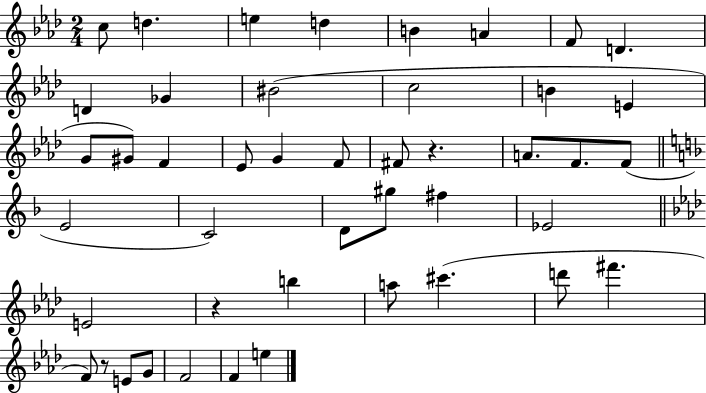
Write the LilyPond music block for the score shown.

{
  \clef treble
  \numericTimeSignature
  \time 2/4
  \key aes \major
  c''8 d''4. | e''4 d''4 | b'4 a'4 | f'8 d'4. | \break d'4 ges'4 | bis'2( | c''2 | b'4 e'4 | \break g'8 gis'8) f'4 | ees'8 g'4 f'8 | fis'8 r4. | a'8. f'8. f'8( | \break \bar "||" \break \key d \minor e'2 | c'2) | d'8 gis''8 fis''4 | ees'2 | \break \bar "||" \break \key f \minor e'2 | r4 b''4 | a''8 cis'''4.( | d'''8 fis'''4. | \break f'8) r8 e'8 g'8 | f'2 | f'4 e''4 | \bar "|."
}